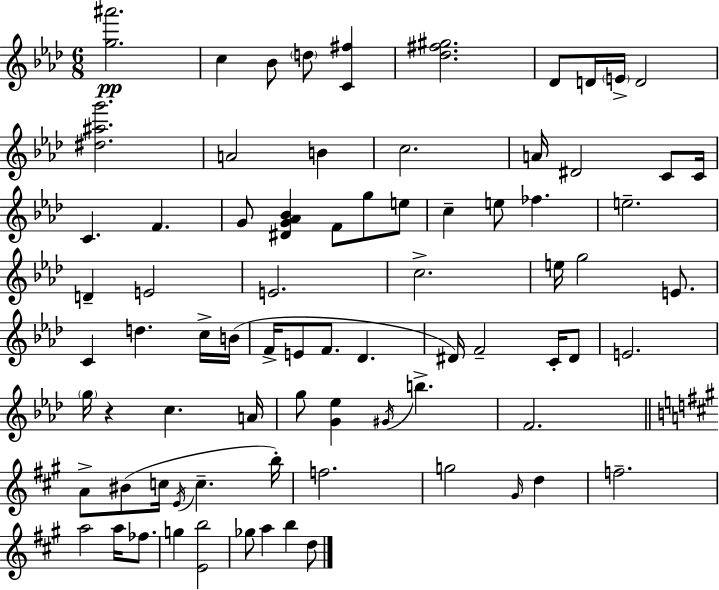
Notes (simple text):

[G5,A#6]/h. C5/q Bb4/e D5/e [C4,F#5]/q [Db5,F#5,G#5]/h. Db4/e D4/s E4/s D4/h [D#5,A#5,G6]/h. A4/h B4/q C5/h. A4/s D#4/h C4/e C4/s C4/q. F4/q. G4/e [D#4,G4,Ab4,Bb4]/q F4/e G5/e E5/e C5/q E5/e Fb5/q. E5/h. D4/q E4/h E4/h. C5/h. E5/s G5/h E4/e. C4/q D5/q. C5/s B4/s F4/s E4/e F4/e. Db4/q. D#4/s F4/h C4/s D#4/e E4/h. G5/s R/q C5/q. A4/s G5/e [G4,Eb5]/q {G#4/s} B5/q. F4/h. A4/e B#4/e C5/s {E4/s} C5/q. B5/s F5/h. G5/h {G#4/s} D5/q F5/h. A5/h A5/s Fb5/e. G5/q [E4,B5]/h Gb5/e A5/q B5/q D5/e